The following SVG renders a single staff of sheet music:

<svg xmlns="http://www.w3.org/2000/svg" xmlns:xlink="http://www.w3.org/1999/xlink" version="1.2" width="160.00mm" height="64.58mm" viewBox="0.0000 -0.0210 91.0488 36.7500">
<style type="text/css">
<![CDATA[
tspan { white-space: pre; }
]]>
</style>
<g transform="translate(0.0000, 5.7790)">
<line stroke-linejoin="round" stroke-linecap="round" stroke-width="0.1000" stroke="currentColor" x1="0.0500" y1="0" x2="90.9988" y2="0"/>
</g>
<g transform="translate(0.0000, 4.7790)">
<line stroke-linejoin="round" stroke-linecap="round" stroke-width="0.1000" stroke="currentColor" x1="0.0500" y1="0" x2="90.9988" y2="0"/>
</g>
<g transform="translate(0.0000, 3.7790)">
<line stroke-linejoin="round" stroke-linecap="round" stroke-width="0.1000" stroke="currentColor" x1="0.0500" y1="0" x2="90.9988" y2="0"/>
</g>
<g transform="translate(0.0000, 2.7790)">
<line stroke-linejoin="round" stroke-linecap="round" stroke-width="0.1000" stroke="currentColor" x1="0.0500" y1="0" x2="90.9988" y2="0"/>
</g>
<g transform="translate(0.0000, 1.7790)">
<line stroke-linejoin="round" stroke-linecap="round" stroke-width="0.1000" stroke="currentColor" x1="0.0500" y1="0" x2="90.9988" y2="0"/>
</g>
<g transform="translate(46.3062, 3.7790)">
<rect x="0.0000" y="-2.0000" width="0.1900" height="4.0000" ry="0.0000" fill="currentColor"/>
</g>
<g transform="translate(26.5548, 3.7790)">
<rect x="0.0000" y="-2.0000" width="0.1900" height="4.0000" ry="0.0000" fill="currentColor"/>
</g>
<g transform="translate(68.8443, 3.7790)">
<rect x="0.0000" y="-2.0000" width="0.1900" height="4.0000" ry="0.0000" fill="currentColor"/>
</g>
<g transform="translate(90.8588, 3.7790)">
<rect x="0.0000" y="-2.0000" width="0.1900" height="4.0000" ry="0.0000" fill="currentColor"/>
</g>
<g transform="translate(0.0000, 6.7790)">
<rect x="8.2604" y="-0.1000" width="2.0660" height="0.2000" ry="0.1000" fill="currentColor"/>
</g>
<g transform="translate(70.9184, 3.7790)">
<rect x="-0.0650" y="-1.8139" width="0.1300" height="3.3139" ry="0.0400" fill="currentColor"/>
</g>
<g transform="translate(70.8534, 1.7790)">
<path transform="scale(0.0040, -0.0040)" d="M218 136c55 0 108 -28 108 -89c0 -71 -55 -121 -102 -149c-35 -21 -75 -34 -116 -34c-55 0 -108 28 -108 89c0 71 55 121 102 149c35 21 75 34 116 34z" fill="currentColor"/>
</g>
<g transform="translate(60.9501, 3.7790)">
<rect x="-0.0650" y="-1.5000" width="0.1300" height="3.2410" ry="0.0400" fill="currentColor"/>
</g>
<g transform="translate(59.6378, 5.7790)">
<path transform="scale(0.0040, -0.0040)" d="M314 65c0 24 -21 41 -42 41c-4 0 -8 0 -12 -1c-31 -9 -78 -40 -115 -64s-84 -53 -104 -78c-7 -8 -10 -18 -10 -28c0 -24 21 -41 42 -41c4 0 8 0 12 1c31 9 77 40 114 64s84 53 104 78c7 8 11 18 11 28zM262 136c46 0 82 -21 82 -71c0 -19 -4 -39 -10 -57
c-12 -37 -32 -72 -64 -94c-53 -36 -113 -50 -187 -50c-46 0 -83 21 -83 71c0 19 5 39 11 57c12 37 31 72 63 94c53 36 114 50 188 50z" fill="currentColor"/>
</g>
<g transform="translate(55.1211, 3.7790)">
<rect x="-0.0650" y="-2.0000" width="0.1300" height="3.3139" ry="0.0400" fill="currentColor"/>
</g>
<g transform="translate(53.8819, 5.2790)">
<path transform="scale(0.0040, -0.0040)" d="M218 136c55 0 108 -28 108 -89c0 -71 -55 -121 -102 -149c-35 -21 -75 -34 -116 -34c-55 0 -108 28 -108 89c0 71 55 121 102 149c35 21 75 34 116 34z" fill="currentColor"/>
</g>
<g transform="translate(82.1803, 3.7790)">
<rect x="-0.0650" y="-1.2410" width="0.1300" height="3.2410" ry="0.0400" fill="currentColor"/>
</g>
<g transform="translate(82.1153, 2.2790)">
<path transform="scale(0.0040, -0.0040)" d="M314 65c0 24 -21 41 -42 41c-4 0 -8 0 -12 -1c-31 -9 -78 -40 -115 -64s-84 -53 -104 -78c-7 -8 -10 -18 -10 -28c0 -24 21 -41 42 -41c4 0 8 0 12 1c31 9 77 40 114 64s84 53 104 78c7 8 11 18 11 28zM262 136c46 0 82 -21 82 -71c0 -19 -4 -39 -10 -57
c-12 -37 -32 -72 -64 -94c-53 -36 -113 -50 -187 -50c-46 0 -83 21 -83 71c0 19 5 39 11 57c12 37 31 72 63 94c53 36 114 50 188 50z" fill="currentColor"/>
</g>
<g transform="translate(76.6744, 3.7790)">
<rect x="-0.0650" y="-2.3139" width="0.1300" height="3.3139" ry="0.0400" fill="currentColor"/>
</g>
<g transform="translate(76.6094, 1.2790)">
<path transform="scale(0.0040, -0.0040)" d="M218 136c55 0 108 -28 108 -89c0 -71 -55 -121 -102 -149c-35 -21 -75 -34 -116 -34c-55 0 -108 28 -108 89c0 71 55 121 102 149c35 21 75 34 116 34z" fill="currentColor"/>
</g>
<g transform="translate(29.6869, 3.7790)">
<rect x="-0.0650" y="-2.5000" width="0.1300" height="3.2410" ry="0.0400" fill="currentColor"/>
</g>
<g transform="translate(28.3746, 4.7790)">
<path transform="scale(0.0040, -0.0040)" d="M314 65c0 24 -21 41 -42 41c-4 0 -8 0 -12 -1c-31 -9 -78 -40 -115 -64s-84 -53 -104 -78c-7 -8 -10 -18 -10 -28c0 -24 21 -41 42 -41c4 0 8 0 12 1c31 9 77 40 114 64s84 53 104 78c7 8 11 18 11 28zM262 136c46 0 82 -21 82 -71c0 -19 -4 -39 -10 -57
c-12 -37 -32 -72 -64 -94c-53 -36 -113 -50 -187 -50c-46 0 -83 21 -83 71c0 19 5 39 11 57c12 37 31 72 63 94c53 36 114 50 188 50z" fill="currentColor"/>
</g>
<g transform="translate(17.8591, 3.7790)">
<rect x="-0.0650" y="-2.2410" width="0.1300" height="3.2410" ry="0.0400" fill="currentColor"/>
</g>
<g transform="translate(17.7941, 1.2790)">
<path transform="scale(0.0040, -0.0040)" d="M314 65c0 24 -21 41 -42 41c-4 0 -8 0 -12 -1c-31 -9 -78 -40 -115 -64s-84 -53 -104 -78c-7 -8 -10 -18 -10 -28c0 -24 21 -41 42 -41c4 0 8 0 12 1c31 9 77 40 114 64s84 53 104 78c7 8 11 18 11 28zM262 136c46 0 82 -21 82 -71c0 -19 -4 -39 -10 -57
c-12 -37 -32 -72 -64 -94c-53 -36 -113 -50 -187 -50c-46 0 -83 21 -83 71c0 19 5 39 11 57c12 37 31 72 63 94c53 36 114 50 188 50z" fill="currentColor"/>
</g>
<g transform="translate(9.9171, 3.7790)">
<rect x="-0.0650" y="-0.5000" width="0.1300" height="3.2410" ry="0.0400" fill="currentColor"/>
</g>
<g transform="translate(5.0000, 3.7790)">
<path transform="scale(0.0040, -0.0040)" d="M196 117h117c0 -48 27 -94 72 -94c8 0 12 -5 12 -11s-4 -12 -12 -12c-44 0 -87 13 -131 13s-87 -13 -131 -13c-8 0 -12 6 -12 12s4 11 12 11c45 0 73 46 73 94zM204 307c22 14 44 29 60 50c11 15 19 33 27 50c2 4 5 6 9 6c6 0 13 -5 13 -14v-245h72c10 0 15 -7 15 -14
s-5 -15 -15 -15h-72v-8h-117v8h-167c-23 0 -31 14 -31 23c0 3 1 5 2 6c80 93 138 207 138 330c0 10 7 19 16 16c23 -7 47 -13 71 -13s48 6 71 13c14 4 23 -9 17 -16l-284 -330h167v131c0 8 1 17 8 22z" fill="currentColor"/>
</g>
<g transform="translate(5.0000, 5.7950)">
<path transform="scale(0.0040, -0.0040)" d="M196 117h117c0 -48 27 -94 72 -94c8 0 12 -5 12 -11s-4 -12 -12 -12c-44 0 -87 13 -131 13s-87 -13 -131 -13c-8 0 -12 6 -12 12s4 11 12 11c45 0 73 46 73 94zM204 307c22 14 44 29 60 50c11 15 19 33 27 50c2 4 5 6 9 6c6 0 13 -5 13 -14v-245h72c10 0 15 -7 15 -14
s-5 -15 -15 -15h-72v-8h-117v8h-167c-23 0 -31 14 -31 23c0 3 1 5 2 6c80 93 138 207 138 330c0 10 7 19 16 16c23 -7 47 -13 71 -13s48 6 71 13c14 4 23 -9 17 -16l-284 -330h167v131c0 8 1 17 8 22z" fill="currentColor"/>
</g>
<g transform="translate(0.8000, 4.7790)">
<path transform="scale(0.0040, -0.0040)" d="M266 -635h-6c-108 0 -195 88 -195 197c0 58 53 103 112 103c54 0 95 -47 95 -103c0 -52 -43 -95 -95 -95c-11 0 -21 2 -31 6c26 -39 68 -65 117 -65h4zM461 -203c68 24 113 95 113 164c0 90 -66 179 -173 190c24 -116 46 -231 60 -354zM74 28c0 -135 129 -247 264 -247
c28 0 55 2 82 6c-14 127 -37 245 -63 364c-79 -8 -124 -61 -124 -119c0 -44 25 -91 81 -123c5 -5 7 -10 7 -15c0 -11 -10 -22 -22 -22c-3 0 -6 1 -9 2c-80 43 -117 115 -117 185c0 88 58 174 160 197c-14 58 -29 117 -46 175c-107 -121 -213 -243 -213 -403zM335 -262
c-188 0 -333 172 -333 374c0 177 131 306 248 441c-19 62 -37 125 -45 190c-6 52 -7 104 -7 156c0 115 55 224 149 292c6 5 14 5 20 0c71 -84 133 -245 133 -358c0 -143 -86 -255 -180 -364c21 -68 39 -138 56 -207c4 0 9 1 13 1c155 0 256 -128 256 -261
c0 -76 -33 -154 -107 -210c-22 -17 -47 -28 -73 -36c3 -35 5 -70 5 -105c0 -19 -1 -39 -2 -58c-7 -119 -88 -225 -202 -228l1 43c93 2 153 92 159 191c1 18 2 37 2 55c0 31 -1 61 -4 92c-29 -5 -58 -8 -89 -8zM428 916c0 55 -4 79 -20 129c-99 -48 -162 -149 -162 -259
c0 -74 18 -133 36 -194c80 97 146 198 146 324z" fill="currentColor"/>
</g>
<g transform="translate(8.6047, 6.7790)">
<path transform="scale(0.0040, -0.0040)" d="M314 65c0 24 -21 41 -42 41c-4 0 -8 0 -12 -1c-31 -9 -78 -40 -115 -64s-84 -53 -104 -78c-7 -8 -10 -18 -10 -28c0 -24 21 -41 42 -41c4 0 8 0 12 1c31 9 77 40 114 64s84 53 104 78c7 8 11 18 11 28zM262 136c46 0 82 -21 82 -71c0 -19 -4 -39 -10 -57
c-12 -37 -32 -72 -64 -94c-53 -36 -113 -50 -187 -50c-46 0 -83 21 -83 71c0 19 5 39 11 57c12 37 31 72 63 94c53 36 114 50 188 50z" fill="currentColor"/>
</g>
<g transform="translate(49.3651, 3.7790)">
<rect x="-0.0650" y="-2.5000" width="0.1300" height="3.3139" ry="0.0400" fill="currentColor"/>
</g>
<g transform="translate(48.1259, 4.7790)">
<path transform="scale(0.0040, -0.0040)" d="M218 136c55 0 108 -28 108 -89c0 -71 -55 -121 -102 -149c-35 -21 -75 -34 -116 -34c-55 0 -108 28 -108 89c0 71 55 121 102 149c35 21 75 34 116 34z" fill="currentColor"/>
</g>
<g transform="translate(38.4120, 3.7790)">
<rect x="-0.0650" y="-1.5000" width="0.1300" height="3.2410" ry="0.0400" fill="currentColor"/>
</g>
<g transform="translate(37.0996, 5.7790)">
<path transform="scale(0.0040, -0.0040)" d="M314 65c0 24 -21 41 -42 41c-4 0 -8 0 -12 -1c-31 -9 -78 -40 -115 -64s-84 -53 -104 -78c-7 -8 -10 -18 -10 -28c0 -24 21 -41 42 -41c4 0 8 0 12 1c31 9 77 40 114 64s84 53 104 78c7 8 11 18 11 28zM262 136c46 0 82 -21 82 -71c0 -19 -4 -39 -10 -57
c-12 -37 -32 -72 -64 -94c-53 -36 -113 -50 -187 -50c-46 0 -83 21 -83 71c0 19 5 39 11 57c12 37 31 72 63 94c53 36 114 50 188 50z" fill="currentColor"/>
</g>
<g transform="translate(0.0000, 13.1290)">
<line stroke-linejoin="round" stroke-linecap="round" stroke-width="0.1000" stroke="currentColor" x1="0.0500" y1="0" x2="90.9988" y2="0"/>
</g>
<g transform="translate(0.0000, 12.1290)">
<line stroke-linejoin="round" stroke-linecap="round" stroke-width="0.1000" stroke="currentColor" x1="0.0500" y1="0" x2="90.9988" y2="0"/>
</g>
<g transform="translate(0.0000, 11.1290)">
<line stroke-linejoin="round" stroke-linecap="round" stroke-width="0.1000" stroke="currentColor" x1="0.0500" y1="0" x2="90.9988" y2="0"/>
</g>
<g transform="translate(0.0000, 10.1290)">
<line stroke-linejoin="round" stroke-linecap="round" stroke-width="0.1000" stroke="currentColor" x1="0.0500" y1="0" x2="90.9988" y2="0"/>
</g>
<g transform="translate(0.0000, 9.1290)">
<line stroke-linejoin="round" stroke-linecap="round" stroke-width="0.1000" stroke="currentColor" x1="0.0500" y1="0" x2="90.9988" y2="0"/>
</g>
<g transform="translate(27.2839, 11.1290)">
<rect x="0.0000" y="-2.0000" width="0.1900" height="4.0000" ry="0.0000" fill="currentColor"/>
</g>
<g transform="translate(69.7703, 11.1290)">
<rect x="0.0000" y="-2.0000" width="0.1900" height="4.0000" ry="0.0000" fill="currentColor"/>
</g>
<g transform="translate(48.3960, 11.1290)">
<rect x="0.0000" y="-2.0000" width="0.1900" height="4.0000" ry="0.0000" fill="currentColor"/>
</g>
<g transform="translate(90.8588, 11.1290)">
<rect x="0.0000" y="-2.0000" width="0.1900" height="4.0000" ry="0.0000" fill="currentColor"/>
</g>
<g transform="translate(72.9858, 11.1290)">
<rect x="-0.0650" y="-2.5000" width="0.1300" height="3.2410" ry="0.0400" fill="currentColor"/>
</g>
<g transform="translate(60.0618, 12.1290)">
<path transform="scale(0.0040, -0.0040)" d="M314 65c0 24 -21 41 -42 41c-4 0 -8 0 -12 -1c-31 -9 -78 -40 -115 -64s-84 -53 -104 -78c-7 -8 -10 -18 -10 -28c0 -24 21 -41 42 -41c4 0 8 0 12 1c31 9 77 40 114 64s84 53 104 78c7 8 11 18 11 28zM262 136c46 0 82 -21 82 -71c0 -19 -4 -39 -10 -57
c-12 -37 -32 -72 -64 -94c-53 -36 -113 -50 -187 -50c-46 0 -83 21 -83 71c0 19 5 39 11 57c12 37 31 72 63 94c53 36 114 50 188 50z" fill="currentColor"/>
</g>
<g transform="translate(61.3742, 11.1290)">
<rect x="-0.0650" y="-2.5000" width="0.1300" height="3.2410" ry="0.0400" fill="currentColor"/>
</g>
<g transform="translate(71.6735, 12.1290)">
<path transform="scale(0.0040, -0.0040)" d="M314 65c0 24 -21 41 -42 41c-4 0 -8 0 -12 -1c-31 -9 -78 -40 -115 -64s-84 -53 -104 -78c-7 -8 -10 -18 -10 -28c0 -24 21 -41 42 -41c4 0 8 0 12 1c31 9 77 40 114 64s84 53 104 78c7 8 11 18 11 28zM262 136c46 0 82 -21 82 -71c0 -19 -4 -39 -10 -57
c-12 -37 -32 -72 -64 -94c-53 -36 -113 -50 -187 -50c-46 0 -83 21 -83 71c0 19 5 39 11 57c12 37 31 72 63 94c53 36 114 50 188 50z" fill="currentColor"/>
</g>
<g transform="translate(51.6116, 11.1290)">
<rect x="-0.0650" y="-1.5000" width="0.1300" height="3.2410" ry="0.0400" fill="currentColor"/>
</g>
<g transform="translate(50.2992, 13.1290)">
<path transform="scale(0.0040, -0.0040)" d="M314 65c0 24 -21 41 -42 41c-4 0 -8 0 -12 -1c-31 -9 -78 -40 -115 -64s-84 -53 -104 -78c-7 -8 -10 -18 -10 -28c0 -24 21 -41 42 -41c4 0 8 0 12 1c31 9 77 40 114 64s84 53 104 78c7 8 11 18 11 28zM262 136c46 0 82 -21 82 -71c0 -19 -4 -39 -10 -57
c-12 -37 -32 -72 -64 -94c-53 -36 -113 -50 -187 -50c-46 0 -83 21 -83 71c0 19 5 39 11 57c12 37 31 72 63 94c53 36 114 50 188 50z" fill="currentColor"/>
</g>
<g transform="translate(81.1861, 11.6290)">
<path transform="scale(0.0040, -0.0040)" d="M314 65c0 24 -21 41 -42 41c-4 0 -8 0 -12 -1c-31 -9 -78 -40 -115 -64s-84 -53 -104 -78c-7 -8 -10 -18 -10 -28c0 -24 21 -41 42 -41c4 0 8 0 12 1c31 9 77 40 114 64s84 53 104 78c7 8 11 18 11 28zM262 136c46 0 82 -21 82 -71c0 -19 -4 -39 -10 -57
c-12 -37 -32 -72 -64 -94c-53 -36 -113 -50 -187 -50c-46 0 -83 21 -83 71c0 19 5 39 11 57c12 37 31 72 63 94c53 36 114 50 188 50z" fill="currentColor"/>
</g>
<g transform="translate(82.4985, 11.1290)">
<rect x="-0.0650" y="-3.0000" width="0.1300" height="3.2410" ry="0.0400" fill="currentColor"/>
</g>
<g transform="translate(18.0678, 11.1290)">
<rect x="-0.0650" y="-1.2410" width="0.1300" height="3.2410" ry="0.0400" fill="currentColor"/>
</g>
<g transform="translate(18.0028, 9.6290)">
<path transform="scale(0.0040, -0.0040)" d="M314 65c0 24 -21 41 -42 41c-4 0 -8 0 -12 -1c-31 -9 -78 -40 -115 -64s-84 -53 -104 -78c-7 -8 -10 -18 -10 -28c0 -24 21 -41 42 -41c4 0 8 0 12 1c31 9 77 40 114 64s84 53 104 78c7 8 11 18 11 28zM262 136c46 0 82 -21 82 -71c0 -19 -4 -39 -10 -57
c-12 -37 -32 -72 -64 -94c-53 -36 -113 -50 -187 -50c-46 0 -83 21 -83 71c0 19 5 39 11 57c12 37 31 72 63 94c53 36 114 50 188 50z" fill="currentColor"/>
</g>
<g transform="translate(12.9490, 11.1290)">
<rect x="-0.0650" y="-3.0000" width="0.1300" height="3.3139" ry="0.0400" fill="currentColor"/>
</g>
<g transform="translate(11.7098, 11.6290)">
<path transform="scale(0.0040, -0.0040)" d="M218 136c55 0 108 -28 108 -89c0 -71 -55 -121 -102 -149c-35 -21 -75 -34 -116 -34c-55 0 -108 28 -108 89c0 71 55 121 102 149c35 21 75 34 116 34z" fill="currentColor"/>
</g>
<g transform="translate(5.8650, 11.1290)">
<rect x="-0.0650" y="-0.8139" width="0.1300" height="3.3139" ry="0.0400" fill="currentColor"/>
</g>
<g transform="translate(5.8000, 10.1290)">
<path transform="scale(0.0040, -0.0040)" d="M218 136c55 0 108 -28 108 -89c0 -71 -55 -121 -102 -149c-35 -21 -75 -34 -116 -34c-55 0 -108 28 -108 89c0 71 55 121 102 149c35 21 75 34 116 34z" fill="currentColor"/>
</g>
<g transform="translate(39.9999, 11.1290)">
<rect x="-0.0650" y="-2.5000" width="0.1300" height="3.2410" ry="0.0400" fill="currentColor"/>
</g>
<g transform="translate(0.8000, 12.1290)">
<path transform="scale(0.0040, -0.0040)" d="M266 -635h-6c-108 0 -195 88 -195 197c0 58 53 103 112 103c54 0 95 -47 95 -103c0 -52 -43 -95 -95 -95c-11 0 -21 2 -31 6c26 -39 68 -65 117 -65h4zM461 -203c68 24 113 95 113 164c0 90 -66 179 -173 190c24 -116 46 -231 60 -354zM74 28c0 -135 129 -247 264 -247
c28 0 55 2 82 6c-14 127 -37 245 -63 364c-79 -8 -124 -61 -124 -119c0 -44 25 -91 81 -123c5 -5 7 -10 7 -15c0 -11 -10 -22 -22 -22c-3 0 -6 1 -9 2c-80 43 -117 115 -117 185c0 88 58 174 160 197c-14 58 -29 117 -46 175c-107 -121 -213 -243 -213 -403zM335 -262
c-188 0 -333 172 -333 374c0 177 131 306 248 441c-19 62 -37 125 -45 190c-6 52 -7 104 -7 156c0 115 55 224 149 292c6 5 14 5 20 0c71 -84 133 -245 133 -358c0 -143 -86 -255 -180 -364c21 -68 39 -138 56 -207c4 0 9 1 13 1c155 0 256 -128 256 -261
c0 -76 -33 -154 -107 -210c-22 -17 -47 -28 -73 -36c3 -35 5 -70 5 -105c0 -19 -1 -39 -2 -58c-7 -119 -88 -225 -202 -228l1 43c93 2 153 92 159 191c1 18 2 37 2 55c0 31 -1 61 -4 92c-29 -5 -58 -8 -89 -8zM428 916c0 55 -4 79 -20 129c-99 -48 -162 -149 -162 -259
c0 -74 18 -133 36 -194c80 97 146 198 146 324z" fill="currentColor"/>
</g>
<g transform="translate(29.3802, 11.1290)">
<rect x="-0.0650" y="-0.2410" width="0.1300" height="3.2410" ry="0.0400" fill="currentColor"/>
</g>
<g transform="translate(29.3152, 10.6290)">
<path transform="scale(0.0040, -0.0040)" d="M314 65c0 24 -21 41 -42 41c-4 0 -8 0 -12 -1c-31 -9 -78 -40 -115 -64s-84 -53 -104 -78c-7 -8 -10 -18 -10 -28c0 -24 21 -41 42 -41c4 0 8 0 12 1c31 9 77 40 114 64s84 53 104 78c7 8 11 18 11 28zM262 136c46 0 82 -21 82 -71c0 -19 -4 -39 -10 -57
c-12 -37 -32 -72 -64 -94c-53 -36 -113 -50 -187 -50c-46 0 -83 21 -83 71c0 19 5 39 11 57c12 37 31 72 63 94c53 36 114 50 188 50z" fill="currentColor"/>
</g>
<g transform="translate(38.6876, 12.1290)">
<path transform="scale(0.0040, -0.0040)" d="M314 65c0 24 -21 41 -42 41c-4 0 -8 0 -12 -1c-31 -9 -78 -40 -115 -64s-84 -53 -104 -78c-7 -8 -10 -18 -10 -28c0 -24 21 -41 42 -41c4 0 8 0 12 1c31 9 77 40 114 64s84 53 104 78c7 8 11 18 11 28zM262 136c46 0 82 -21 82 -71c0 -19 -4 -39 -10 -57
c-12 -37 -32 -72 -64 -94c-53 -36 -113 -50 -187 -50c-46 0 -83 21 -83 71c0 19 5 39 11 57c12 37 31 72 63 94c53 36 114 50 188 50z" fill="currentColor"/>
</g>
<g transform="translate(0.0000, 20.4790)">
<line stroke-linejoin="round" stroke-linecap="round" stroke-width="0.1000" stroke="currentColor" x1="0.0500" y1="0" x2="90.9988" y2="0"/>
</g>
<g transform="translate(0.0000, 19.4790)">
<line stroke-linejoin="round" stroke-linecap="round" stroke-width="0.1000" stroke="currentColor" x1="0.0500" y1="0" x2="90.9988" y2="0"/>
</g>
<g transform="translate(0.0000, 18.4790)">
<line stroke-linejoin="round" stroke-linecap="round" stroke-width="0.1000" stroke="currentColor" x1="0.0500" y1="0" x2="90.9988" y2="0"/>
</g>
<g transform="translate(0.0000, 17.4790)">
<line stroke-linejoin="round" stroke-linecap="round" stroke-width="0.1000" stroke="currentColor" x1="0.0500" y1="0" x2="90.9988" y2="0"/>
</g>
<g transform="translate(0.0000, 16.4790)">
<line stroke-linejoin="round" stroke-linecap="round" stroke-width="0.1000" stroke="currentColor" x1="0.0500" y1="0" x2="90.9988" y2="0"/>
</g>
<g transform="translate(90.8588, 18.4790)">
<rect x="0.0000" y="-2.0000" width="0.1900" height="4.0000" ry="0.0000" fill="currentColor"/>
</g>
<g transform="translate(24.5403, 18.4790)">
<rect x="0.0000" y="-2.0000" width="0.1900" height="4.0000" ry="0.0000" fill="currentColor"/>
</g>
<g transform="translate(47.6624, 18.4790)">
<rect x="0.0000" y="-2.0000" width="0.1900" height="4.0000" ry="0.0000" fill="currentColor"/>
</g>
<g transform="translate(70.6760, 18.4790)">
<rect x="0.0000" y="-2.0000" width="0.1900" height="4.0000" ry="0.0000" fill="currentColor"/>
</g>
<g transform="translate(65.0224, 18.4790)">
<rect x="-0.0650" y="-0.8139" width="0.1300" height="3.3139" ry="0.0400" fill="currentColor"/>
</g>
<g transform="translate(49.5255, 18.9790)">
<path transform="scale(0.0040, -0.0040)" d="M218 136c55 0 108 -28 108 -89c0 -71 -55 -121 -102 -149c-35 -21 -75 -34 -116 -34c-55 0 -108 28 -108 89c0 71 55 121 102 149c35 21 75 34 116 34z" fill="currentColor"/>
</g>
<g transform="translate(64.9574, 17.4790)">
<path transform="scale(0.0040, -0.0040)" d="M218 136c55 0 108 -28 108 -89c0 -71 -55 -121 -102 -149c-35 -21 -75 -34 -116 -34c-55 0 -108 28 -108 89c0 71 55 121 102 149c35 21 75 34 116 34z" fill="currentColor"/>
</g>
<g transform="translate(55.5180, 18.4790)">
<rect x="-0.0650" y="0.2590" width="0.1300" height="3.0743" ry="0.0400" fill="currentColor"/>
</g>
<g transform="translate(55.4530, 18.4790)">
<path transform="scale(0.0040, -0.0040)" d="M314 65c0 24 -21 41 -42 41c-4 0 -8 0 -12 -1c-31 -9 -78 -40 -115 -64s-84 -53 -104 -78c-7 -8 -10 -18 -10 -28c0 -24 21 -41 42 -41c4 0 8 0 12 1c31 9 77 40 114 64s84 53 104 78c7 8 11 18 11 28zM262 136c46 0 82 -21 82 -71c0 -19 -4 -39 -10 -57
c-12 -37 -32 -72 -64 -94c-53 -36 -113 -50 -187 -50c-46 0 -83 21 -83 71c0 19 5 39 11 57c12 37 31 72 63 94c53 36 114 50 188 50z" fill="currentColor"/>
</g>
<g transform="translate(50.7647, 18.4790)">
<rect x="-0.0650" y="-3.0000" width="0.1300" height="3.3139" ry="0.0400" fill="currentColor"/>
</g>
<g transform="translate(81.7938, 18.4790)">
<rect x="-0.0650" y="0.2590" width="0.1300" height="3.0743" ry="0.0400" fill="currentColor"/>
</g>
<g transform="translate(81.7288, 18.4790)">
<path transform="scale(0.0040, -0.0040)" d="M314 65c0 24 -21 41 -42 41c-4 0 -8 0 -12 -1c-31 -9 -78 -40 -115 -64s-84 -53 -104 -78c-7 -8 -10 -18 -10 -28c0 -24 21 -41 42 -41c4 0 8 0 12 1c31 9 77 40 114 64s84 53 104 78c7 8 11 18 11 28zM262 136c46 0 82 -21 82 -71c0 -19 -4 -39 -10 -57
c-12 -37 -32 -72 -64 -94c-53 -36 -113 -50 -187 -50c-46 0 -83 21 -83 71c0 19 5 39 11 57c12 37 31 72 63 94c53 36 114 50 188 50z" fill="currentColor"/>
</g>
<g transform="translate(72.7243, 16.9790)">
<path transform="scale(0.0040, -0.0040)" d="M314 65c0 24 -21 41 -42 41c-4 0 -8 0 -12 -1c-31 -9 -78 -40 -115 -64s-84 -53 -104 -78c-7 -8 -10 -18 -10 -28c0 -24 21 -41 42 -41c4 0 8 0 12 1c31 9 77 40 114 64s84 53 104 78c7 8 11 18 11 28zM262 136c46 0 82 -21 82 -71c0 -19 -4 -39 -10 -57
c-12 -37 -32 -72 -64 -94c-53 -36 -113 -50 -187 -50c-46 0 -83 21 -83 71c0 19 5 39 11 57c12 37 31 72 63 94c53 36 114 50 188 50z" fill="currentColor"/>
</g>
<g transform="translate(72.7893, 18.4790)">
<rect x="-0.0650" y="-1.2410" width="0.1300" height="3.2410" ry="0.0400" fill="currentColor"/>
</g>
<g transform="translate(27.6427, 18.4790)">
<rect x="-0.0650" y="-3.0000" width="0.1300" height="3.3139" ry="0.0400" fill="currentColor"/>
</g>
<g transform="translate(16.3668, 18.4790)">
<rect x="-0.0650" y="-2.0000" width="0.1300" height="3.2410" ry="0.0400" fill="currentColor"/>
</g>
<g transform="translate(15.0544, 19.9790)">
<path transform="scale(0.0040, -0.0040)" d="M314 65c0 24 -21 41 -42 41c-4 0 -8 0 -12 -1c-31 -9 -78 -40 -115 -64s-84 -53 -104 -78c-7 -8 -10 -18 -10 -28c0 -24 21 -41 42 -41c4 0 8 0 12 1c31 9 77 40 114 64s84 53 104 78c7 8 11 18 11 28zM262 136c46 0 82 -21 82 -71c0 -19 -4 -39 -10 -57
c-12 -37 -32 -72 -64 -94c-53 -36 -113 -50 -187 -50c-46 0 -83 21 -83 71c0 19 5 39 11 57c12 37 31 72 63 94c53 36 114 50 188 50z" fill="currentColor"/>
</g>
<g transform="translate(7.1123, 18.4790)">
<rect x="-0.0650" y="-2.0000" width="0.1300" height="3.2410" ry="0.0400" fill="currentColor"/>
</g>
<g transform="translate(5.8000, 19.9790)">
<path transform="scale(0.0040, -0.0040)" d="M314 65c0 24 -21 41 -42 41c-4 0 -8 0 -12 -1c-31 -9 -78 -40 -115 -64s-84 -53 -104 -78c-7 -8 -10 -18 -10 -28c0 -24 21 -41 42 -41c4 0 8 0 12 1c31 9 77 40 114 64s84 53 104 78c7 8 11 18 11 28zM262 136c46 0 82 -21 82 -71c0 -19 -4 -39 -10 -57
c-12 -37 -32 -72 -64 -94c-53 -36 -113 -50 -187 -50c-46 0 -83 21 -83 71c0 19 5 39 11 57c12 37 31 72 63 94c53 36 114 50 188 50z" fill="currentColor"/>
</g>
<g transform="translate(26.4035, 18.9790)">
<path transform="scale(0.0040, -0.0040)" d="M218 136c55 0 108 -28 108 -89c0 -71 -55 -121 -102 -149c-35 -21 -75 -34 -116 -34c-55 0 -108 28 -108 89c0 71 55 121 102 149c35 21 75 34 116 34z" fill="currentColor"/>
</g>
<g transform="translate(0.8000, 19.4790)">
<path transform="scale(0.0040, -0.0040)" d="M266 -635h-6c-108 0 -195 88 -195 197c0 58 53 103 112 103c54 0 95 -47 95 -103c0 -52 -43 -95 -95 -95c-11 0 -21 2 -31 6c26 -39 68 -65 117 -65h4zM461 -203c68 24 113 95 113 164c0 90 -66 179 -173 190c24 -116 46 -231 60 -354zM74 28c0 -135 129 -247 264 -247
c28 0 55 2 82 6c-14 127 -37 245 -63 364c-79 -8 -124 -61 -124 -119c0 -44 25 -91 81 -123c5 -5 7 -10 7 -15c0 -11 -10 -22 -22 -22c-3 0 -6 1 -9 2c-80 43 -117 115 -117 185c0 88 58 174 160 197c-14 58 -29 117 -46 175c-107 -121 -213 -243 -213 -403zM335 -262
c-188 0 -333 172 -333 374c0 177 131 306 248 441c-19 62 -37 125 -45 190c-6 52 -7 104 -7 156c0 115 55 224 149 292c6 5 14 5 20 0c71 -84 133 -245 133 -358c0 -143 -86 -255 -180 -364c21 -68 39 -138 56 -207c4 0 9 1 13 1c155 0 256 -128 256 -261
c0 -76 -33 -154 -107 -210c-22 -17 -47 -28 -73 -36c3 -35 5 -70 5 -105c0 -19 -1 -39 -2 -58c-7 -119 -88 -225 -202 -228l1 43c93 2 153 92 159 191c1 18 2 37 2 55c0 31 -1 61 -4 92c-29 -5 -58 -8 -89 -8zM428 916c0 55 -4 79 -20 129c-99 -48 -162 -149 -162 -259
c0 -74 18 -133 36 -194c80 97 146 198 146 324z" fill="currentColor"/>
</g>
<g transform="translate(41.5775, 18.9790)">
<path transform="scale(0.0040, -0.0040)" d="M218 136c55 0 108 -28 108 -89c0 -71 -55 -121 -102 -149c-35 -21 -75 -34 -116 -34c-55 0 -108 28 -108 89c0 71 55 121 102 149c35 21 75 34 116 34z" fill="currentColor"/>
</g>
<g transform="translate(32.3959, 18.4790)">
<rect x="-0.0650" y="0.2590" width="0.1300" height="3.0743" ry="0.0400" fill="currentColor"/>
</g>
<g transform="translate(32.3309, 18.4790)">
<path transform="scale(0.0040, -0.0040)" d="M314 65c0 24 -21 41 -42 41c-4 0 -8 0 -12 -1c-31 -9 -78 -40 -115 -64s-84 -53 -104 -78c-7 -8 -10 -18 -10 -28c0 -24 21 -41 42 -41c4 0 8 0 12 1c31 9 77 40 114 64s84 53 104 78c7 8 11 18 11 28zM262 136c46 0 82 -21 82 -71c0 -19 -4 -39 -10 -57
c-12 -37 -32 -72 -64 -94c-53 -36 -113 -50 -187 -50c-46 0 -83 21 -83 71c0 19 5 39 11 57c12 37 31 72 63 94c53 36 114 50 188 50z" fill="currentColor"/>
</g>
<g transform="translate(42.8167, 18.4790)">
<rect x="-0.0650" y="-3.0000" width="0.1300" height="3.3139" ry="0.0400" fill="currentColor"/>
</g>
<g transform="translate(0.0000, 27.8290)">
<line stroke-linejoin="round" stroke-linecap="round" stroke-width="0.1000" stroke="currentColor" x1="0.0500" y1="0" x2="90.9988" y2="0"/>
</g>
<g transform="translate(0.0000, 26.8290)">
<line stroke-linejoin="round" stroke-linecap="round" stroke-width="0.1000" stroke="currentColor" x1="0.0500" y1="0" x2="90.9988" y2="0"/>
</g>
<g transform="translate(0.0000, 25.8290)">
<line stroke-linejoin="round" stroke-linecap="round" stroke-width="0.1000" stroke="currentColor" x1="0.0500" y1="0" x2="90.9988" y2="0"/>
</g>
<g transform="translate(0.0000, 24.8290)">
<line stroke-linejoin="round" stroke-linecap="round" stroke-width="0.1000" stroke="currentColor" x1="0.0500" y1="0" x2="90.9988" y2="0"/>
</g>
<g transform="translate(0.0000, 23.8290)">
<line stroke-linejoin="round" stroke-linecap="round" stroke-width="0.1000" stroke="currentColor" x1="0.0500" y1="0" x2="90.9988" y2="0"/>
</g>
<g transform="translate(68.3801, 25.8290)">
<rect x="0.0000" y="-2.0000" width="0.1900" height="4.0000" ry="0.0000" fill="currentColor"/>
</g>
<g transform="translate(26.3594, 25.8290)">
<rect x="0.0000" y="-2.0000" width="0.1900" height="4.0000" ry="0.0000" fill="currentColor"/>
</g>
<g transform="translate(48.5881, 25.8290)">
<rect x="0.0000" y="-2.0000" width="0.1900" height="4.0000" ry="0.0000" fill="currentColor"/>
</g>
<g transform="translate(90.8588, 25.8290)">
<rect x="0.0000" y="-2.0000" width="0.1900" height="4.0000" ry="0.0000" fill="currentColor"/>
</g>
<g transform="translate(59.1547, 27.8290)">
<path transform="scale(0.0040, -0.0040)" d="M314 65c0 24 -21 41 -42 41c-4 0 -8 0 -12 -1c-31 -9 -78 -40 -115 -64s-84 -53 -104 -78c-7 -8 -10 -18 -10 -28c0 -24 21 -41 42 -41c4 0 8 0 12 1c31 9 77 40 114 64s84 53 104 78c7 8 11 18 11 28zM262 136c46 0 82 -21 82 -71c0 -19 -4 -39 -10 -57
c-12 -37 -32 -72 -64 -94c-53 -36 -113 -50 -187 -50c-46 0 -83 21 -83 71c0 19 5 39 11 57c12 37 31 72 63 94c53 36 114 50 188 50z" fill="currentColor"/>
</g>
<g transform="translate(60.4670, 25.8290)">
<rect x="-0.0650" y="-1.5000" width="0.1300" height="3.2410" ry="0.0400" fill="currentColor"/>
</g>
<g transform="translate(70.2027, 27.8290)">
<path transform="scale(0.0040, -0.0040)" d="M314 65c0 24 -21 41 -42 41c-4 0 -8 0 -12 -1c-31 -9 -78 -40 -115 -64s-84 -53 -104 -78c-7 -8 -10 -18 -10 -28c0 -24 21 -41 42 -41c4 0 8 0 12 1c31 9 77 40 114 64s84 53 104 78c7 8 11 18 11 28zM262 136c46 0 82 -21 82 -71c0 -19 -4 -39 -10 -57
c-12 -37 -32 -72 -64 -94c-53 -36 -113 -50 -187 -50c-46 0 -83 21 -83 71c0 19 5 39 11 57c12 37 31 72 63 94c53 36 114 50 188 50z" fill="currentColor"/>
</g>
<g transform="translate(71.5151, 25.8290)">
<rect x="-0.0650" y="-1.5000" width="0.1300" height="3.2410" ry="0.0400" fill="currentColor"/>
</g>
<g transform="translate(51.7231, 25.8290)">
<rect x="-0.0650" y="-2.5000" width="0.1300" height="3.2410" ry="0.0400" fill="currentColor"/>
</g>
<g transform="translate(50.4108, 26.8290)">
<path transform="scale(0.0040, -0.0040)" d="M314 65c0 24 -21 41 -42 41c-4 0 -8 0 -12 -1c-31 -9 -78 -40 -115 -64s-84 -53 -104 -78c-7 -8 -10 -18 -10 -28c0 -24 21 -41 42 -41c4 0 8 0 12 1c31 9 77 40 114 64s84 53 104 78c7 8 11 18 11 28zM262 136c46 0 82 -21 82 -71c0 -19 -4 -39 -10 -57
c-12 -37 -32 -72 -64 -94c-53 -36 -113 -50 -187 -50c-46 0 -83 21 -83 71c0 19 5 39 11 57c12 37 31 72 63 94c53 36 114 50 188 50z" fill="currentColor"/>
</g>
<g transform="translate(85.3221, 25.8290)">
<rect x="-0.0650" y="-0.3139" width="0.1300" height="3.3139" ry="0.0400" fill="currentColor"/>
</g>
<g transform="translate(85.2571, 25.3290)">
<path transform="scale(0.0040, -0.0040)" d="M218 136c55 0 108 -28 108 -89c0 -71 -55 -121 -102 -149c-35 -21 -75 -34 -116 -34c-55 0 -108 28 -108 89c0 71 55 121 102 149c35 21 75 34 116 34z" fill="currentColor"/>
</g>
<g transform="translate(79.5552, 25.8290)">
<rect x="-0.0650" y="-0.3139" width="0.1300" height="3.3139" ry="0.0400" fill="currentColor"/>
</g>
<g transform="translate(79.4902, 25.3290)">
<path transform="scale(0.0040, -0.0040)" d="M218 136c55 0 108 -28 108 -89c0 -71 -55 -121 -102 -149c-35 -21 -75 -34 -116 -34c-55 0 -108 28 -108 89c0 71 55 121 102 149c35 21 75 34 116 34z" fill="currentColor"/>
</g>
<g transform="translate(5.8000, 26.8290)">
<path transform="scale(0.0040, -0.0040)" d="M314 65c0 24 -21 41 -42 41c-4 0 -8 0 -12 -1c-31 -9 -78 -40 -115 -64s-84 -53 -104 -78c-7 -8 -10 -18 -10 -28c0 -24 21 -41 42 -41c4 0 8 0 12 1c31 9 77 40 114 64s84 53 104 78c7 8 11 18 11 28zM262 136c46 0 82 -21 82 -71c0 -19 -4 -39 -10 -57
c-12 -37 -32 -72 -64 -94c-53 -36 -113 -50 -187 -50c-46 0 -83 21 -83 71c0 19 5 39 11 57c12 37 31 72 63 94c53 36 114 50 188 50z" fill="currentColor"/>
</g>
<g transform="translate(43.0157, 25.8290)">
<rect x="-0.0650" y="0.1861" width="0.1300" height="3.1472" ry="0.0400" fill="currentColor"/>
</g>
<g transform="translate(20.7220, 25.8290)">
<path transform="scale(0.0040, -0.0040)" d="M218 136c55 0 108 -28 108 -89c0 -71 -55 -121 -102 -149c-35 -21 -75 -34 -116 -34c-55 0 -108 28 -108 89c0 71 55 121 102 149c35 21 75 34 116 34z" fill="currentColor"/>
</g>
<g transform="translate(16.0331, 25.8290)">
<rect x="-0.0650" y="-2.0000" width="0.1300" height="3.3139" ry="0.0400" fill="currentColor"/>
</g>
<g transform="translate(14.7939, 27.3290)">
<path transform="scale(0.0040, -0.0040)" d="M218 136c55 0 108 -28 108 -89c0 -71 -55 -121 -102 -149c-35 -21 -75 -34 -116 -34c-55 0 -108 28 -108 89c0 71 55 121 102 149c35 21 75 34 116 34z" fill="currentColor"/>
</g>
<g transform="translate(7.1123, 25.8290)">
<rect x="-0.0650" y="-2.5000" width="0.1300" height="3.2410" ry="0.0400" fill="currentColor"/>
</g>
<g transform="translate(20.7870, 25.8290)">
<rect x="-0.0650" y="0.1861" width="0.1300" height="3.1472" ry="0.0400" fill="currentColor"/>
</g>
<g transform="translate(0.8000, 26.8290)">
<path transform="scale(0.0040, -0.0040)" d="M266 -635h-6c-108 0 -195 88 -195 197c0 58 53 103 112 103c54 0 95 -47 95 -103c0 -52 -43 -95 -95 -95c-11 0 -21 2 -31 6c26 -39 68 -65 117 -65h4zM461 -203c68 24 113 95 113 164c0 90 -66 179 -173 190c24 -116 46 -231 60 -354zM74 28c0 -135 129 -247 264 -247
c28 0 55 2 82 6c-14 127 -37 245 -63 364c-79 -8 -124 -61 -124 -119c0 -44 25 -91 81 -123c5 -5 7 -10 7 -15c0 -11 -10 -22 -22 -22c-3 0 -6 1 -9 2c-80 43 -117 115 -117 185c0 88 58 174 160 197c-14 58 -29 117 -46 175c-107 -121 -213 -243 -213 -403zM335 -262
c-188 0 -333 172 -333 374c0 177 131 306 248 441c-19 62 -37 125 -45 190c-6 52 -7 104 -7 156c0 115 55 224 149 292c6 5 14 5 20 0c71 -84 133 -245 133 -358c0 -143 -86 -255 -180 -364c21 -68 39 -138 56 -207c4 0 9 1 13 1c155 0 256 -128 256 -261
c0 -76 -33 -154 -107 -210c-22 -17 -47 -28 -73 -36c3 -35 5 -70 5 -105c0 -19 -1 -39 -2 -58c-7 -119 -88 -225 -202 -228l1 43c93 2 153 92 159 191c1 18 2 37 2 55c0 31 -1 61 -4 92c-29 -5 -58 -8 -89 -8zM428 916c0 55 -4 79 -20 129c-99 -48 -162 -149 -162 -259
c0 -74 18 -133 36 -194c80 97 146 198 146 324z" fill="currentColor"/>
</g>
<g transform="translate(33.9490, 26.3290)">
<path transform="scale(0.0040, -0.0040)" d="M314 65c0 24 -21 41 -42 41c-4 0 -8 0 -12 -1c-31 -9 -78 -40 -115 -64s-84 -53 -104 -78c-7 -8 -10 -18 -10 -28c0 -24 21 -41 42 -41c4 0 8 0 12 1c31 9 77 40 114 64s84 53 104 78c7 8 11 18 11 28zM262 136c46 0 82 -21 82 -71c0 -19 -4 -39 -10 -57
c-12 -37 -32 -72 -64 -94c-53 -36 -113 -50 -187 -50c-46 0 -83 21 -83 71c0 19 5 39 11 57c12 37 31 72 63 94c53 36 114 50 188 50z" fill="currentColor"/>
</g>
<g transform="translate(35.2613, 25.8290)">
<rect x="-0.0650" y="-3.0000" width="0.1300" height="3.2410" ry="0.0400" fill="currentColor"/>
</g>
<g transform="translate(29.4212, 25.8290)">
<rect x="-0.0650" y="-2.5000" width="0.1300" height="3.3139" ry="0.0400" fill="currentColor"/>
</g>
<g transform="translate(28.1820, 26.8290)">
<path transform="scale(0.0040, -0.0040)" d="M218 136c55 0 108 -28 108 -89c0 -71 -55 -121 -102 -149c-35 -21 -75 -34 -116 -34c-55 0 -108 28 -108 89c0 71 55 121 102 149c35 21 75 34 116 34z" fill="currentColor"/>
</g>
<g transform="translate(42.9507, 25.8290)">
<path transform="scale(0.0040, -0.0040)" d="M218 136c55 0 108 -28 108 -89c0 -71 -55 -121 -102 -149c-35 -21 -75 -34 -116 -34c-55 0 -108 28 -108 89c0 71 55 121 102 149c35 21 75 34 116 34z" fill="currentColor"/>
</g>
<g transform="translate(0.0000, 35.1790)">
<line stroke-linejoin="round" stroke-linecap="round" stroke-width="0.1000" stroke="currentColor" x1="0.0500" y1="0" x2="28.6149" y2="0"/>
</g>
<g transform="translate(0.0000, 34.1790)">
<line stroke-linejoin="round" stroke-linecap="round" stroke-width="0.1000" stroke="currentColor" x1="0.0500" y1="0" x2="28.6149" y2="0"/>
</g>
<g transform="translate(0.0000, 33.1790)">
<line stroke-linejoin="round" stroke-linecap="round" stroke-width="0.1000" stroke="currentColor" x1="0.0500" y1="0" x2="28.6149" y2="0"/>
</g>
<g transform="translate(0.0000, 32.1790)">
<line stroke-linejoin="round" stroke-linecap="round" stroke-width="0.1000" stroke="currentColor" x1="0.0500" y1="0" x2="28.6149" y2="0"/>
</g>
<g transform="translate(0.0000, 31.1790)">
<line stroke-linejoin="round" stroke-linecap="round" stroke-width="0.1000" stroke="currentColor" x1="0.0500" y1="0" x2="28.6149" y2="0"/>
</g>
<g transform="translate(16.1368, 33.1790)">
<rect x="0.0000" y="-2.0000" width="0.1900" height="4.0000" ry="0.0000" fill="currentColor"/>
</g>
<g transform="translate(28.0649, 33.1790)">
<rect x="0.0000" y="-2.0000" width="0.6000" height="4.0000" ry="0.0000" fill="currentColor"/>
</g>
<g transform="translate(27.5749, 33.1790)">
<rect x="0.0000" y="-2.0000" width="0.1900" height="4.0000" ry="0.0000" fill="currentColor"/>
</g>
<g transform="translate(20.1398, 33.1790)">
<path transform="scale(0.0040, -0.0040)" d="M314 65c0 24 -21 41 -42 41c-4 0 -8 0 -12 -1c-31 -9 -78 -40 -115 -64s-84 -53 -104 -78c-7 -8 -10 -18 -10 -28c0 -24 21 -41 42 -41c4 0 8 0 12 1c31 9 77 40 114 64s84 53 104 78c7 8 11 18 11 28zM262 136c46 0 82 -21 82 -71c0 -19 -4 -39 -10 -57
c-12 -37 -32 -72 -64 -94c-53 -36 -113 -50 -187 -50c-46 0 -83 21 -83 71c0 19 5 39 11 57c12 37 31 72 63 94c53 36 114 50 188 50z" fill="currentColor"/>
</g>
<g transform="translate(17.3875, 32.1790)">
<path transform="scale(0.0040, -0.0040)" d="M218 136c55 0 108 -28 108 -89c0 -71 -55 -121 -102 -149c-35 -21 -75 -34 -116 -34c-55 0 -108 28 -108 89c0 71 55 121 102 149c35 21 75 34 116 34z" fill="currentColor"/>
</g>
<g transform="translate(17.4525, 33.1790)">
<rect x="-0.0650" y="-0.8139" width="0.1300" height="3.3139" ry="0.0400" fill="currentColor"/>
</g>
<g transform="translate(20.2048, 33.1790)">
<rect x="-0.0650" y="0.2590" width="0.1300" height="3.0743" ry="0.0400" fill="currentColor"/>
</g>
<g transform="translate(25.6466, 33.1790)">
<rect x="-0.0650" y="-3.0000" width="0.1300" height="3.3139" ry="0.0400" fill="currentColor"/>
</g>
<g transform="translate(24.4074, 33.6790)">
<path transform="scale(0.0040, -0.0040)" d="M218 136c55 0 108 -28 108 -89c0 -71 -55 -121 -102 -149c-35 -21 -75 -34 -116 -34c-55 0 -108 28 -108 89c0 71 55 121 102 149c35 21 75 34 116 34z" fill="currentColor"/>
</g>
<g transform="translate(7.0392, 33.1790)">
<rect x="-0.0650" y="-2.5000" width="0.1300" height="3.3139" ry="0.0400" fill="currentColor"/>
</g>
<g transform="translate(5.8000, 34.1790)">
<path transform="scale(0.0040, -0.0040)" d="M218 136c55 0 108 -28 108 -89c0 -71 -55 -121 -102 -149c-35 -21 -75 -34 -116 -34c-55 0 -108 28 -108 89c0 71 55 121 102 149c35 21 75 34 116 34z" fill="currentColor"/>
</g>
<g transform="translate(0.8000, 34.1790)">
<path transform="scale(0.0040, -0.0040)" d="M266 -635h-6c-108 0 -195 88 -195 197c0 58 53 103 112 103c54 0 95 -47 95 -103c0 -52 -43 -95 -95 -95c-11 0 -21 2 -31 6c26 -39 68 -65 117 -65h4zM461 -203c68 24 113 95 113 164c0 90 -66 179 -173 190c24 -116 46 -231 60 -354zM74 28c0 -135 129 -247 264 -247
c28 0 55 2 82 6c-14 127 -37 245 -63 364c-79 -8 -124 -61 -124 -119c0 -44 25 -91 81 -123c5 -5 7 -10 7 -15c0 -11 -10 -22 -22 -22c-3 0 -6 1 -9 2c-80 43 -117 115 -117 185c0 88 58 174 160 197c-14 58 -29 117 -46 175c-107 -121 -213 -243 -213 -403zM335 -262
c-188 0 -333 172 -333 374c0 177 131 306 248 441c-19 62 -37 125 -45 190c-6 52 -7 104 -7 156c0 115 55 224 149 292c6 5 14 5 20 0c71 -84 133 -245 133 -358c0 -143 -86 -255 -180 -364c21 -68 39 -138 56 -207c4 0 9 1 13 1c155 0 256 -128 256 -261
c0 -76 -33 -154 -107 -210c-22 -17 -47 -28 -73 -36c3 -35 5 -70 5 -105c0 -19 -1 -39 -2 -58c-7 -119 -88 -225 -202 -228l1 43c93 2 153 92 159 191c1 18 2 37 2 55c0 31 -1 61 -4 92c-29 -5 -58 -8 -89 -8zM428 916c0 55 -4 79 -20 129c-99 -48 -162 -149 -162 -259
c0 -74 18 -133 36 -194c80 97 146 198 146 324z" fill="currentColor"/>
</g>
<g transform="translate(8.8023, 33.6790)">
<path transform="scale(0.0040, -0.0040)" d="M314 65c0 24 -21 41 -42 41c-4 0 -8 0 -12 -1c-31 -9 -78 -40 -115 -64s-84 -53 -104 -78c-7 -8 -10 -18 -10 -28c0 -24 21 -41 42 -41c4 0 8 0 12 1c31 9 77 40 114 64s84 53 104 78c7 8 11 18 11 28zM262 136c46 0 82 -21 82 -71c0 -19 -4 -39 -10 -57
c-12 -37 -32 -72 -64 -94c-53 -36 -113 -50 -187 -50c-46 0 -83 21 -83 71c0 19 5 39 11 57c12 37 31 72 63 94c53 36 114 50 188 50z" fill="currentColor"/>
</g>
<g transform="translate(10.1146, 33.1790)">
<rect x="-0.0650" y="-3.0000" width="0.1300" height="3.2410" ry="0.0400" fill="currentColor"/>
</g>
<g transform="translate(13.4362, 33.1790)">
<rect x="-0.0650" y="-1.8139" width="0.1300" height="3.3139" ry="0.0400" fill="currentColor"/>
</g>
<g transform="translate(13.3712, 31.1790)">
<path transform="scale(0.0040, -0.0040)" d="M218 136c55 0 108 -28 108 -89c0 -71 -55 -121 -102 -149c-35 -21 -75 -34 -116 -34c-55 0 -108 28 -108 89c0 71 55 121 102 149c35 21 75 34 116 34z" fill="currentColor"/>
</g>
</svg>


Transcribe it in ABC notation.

X:1
T:
M:4/4
L:1/8
K:C
C4 g4 | G4 E4 | G2 F2 E4 | f2 g2 e4 |
d2 A2 e4 | c4 G4 | E4 G4 | G4 A4 |
F4 F4 | A2 B4 A2 | A2 B4 d2 | e4 B4 |
G4 F2 B2 | G2 A4 B2 | G4 E4 | E4 c2 c2 |
G2 A4 f2 | d2 B4 A2 |]